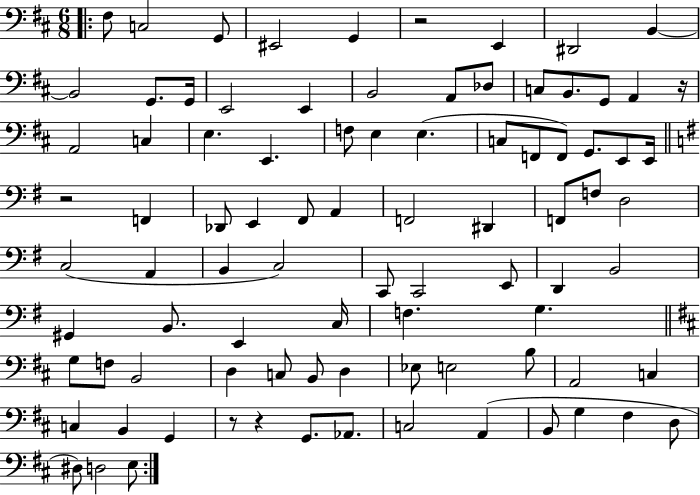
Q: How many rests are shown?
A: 5